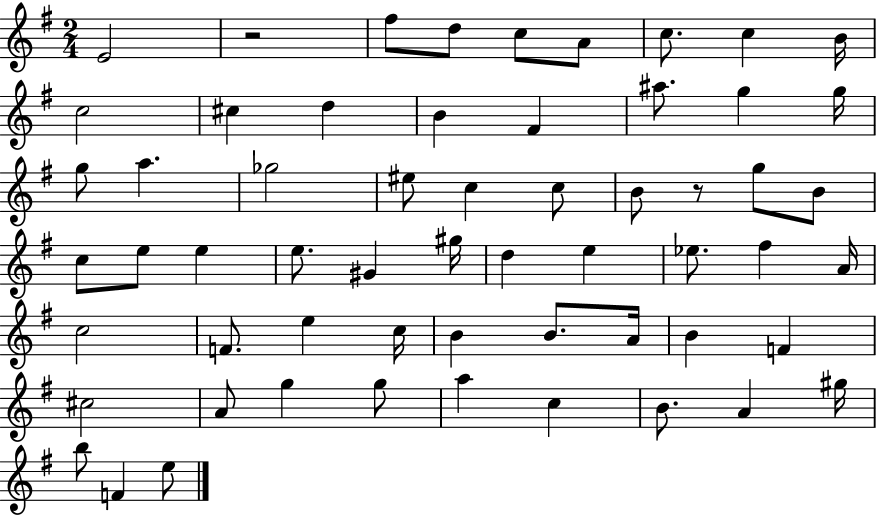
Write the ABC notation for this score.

X:1
T:
M:2/4
L:1/8
K:G
E4 | z4 | f d c A | c3/2 c2 B/2 |
c4 | ^c2 d2 | B2 F2 | ^a3/2 g2 g/2 |
g a3 | _g4 | ^e c2 c | B z g B |
c e e2 | e3/2 ^G2 ^g/2 | d2 e2 | _e3/2 f2 A/2 |
c4 | =F3/2 e2 c/2 | B2 B3/2 A/2 | B2 =F2 |
^c4 | A g2 g | a2 c2 | B3/2 A2 ^g/2 |
b =F2 e |]